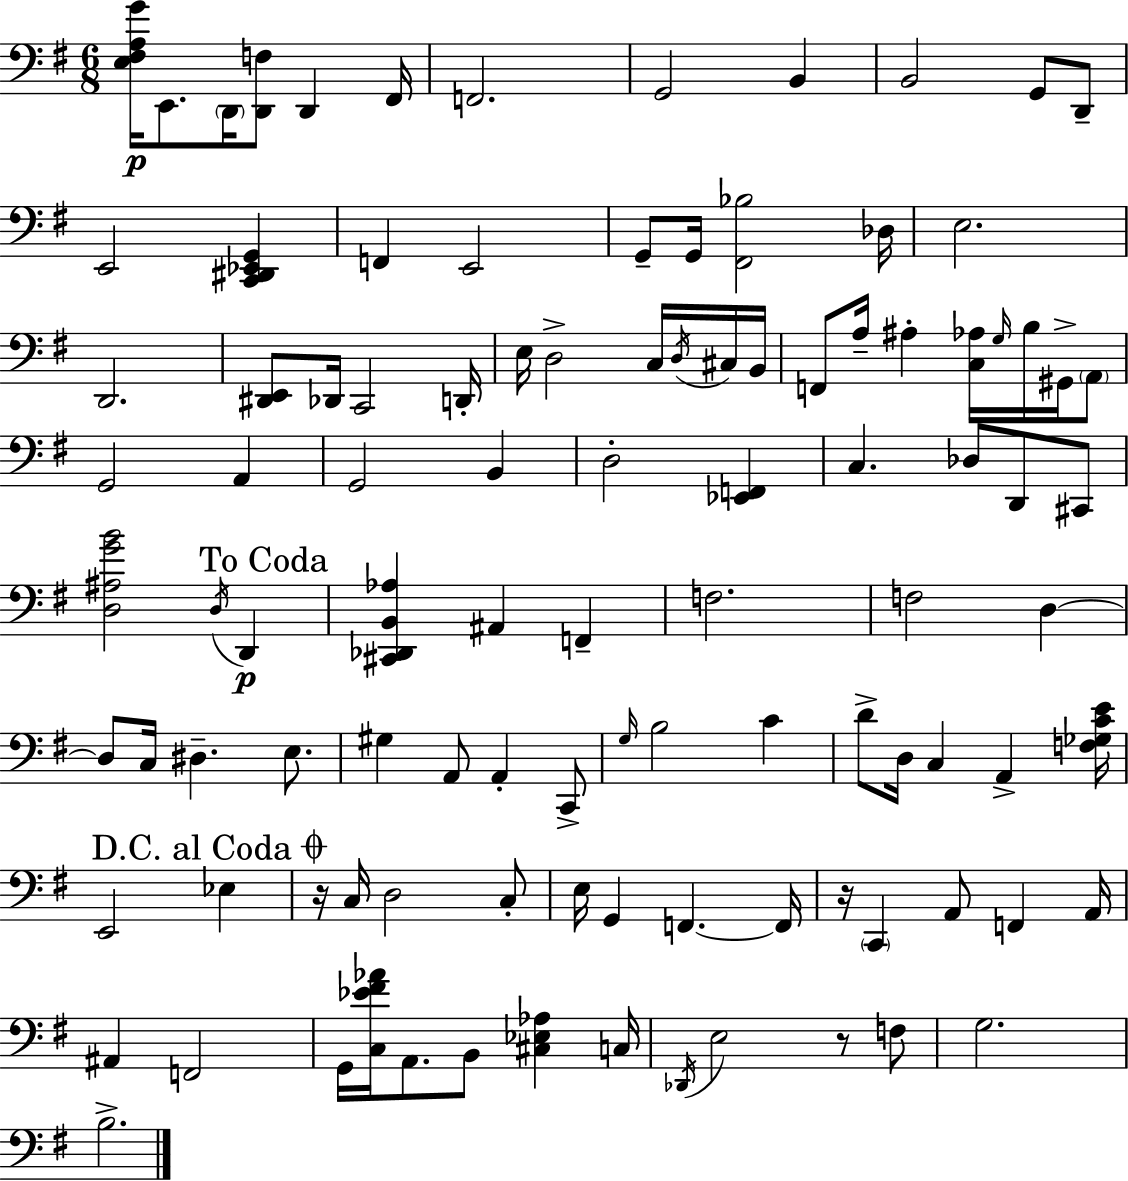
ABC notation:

X:1
T:
M:6/8
L:1/8
K:Em clef=bass
!p![E,F,A,G]/2 E,,3/2 D,,/2 [D,,=F,] D,,2 ^F,,/2 | =F,,6 | G,,4 B,,2 | B,,4 G,, !tenuto!D,, |
E,,4 [C,,^D,,_E,,G,,]2 | =F,,2 E,,4 | !tenuto!G,, G,,/2 [F,,_B,]4 _D,/2 | E,6 |
D,,6 | [^D,,E,,] _D,,/2 C,,4 .=D,,/2 | E,/2 !accent!D,4 C,/2 {/D,/2} ^C,/2 B,,/2 | =F,, !tenuto!A,/2 .^A,2 [C,_A,]/2 {G,/2} B,/2 !accent!^G,,/2 =A,, |
G,,4 A,,2 | G,,4 B,,2 | .D,4 [_E,,=F,,]2 | C,3 _D, =D,, ^C,, |
[D,^A,GB]4 {/D,/2} !p!D,,2 "^To Coda"| [^C,,_D,,B,,_A,]2 ^A,,2 !tenuto!=F,,2 | =F,6 | =F,4 D,2- |
D, C,/2 !tenuto!^D,3 E,3/2 | ^G,2 A,, .A,,2 !accent!C,, | {G,/2} B,4 C2 | !accent!D D,/2 C,2 !accent!A,,2 [=F,_G,CE]/2 |
E,,4 _E,2 "^D.C. al Coda"| !coda!z/2 C,/2 D,4 .C, | E,/2 G,,2 =F,,3- =F,,/2 | z/2 C,,2 A,, =F,,2 A,,/2 |
^A,,2 =F,,4 | G,,/2 [C,_EF_A]/2 =A,,3/2 B,, [^C,_E,_A,]2 =C,/2 | {/_D,,/2} E,4 z =F, | G,6 |
!accent!B,6 |]